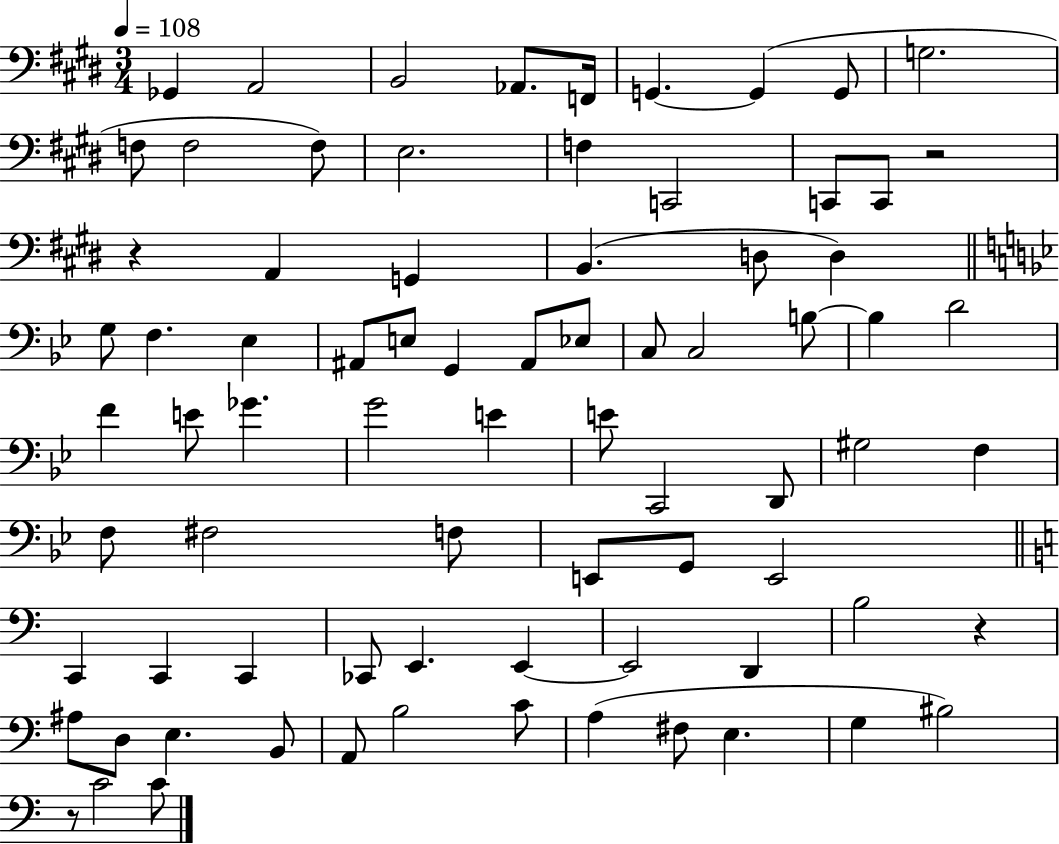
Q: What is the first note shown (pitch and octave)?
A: Gb2